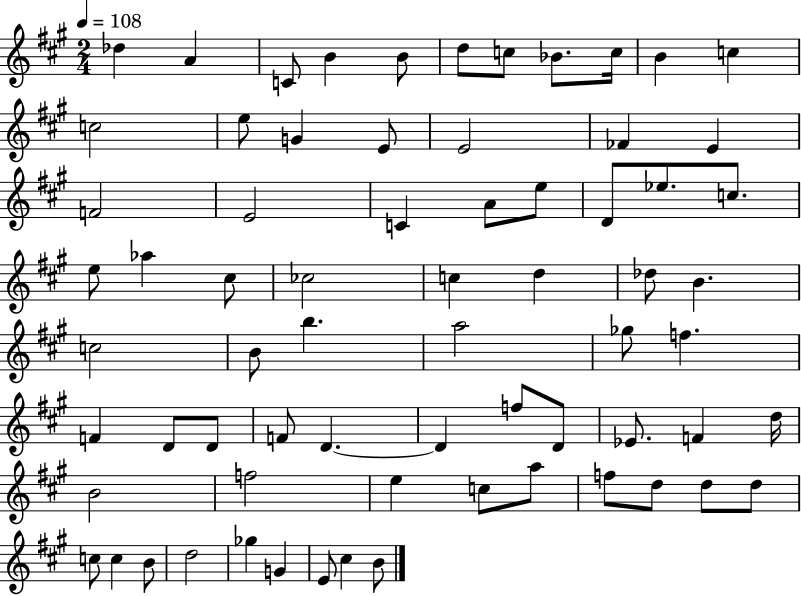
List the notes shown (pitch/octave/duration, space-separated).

Db5/q A4/q C4/e B4/q B4/e D5/e C5/e Bb4/e. C5/s B4/q C5/q C5/h E5/e G4/q E4/e E4/h Fb4/q E4/q F4/h E4/h C4/q A4/e E5/e D4/e Eb5/e. C5/e. E5/e Ab5/q C#5/e Cb5/h C5/q D5/q Db5/e B4/q. C5/h B4/e B5/q. A5/h Gb5/e F5/q. F4/q D4/e D4/e F4/e D4/q. D4/q F5/e D4/e Eb4/e. F4/q D5/s B4/h F5/h E5/q C5/e A5/e F5/e D5/e D5/e D5/e C5/e C5/q B4/e D5/h Gb5/q G4/q E4/e C#5/q B4/e